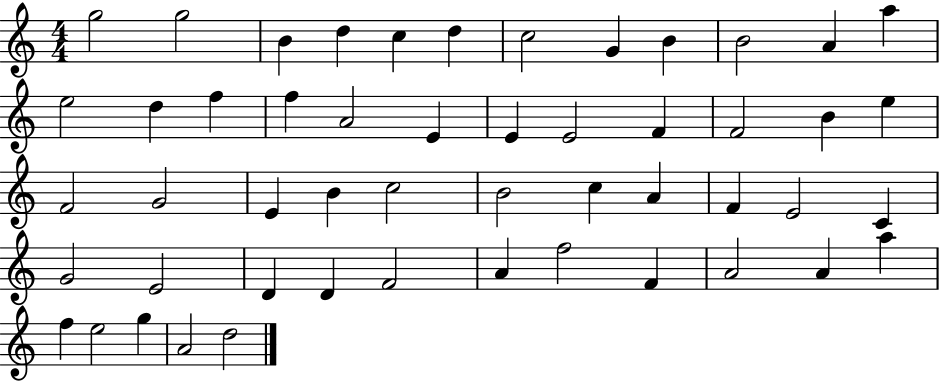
X:1
T:
M:4/4
L:1/8
K:C
g4 g4 | B2 d2 c2 d2 | c4 G2 B2 | B4 A2 a2 |
e4 d2 f2 | f2 A4 E2 | E2 E4 F2 | F4 B2 e2 |
F4 G4 | E2 B2 c4 | B4 c2 A2 | F2 E4 C2 |
G4 E4 | D2 D2 F4 | A2 f4 F2 | A4 A2 a2 |
f2 e4 g2 | A4 d4 |]